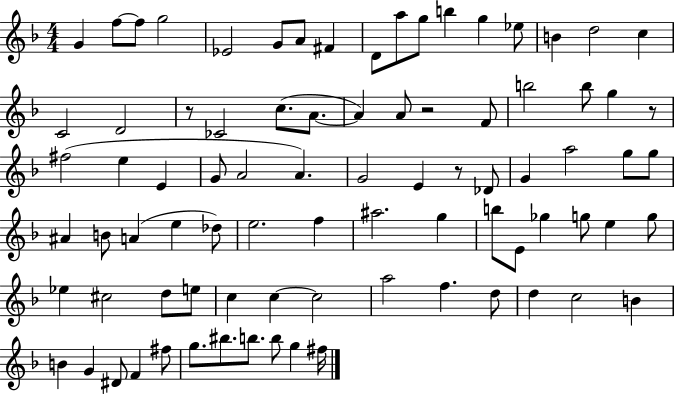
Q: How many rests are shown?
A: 4